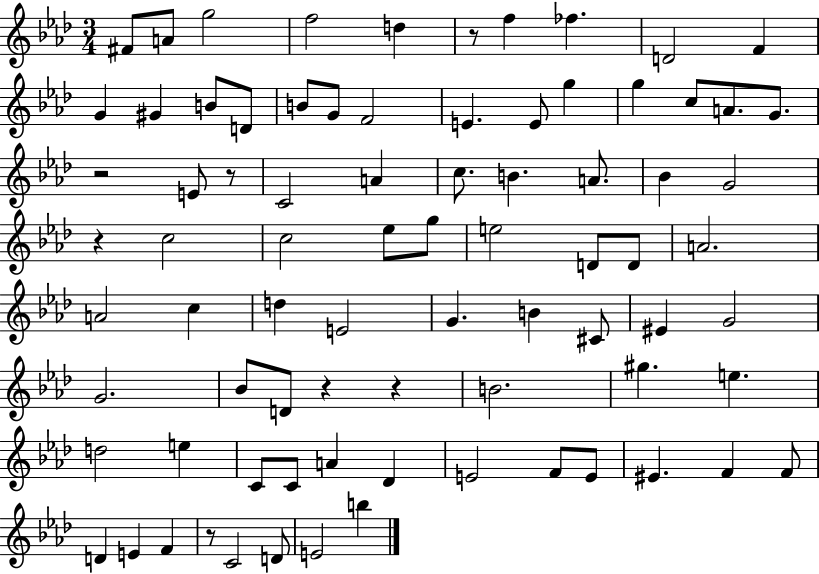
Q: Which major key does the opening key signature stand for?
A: Ab major